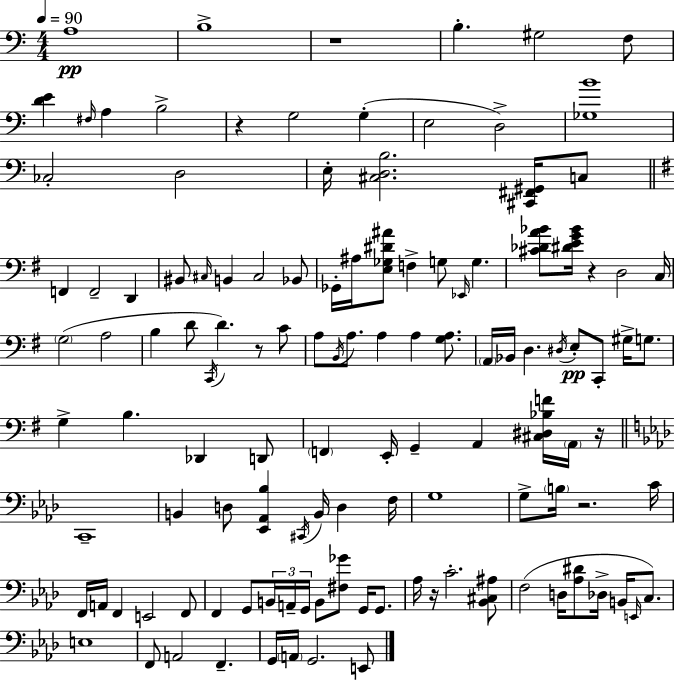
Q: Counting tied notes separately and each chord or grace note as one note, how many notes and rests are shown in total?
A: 121